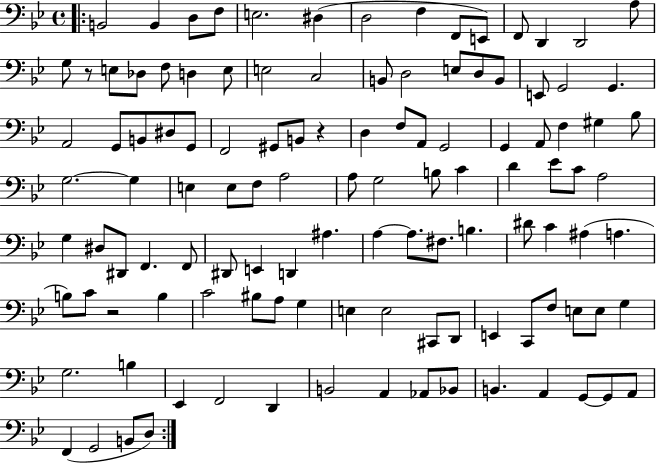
B2/h B2/q D3/e F3/e E3/h. D#3/q D3/h F3/q F2/e E2/e F2/e D2/q D2/h A3/e G3/e R/e E3/e Db3/e F3/e D3/q E3/e E3/h C3/h B2/e D3/h E3/e D3/e B2/e E2/e G2/h G2/q. A2/h G2/e B2/e D#3/e G2/e F2/h G#2/e B2/e R/q D3/q F3/e A2/e G2/h G2/q A2/e F3/q G#3/q Bb3/e G3/h. G3/q E3/q E3/e F3/e A3/h A3/e G3/h B3/e C4/q D4/q Eb4/e C4/e A3/h G3/q D#3/e D#2/e F2/q. F2/e D#2/e E2/q D2/q A#3/q. A3/q A3/e. F#3/e. B3/q. D#4/e C4/q A#3/q A3/q. B3/e C4/e R/h B3/q C4/h B#3/e A3/e G3/q E3/q E3/h C#2/e D2/e E2/q C2/e F3/e E3/e E3/e G3/q G3/h. B3/q Eb2/q F2/h D2/q B2/h A2/q Ab2/e Bb2/e B2/q. A2/q G2/e G2/e A2/e F2/q G2/h B2/e D3/e